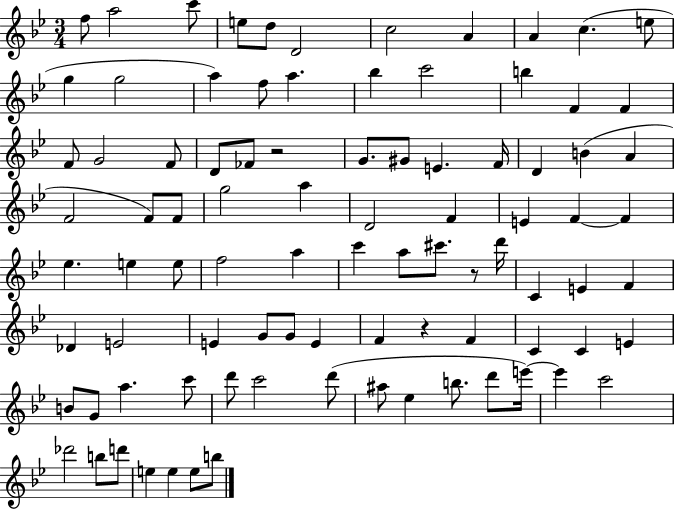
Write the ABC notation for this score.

X:1
T:
M:3/4
L:1/8
K:Bb
f a4 c' | =e d D4 | c4 A2 | A2 (c3 =e |
g2 g4 | a2) f a3 | b2 c'4 | =b2 F2 F2 |
F G4 F | D _F z4 | G3/2 ^G =E3 F/2 | D2 (=B2 A2 |
F4 F) F | g4 a2 | D4 F2 | =E2 F2- F2 |
e3 =e2 =e | f4 a2 | c'2 a ^c'3/2 z d'/2 | C2 =E2 F2 |
_D2 =E4 | =E2 G G =E2 | F2 z2 F2 | C2 C2 =E2 |
=B G a3 c' | d' c'4 (d' | ^a e2 =b3/2 d' =e'/2-) | =e'2 c'4 |
_d'4 =b =d' | =e2 =e2 =e =b |]